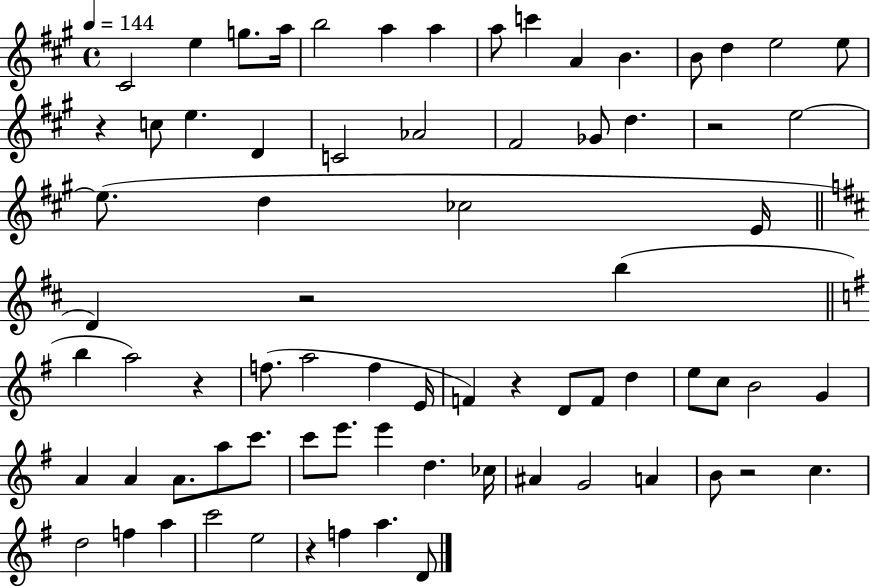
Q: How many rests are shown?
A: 7